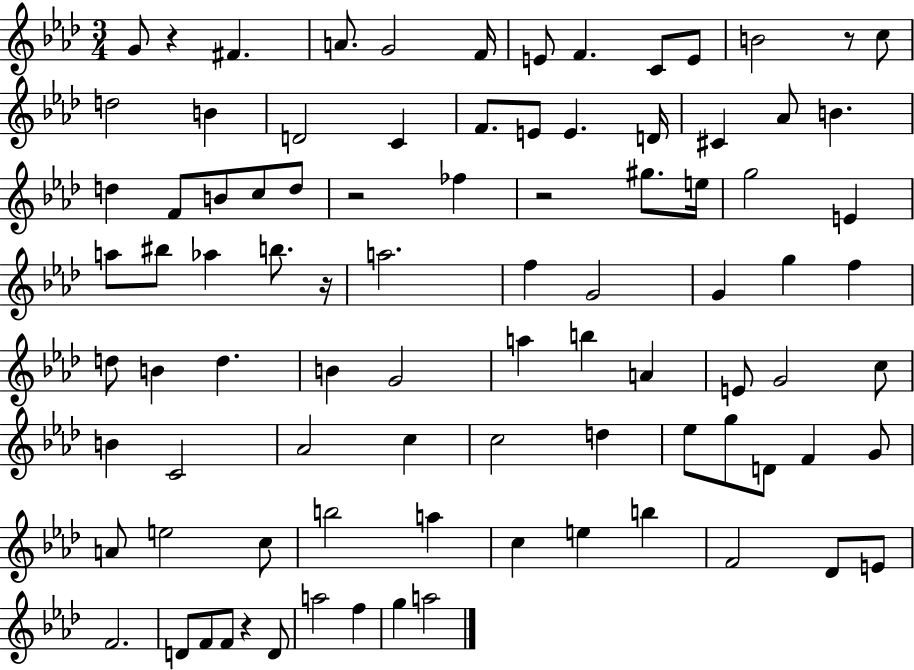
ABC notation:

X:1
T:
M:3/4
L:1/8
K:Ab
G z2 ^F3 | =A3/2 G4 F/2 | =E F3 C =E | =B4 z c |
=d4 =B2 | =D4 C2 | F3/2 =E =E3 =D/2 | ^C2 A =B3 |
=d2 F =B c =d | z4 _f2 | z4 ^g3/2 =e/2 | g4 =E2 |
=a ^b _a2 =b3/2 z/2 | =a6 | f2 G4 | G2 g2 f2 |
=d =B2 =d3 | =B2 G4 | =a2 =b2 =A2 | =E G4 c |
=B2 C4 | A4 c2 | c4 =d2 | e g =D F2 G |
=A =e4 c | =b4 =a2 | c2 =e2 =b2 | F4 D =E |
F6 | =D F F z2 =D | =a4 f2 | g2 =a4 |]